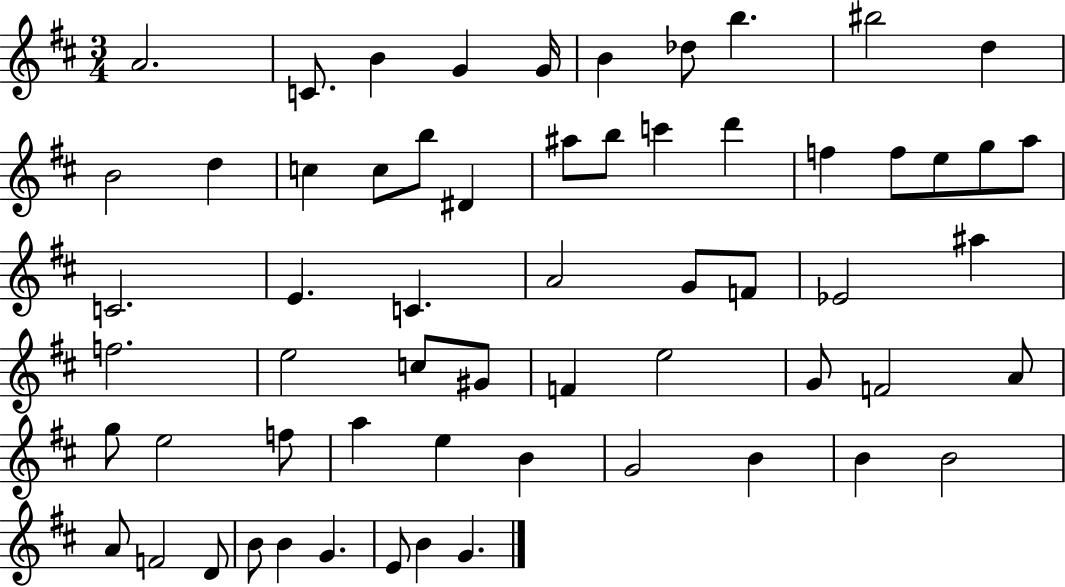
{
  \clef treble
  \numericTimeSignature
  \time 3/4
  \key d \major
  a'2. | c'8. b'4 g'4 g'16 | b'4 des''8 b''4. | bis''2 d''4 | \break b'2 d''4 | c''4 c''8 b''8 dis'4 | ais''8 b''8 c'''4 d'''4 | f''4 f''8 e''8 g''8 a''8 | \break c'2. | e'4. c'4. | a'2 g'8 f'8 | ees'2 ais''4 | \break f''2. | e''2 c''8 gis'8 | f'4 e''2 | g'8 f'2 a'8 | \break g''8 e''2 f''8 | a''4 e''4 b'4 | g'2 b'4 | b'4 b'2 | \break a'8 f'2 d'8 | b'8 b'4 g'4. | e'8 b'4 g'4. | \bar "|."
}